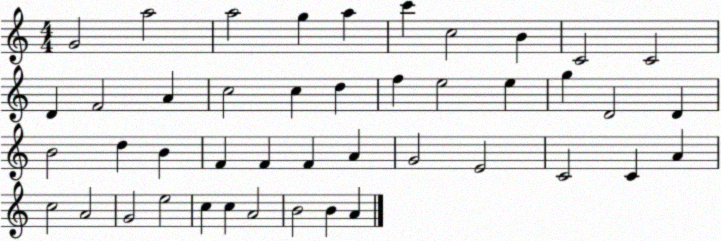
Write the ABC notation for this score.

X:1
T:
M:4/4
L:1/8
K:C
G4 a4 | a4 g2 a2 | c'2 c4 B2 | C4 C4 |
D2 F4 A2 | c4 c2 d2 | f2 e4 e2 | g2 D4 D2 |
B4 d2 B2 | F2 F2 F2 A2 | G4 E4 | C4 C2 A2 |
c4 A4 | G4 e4 | c2 c2 A4 | B4 B2 A2 |]